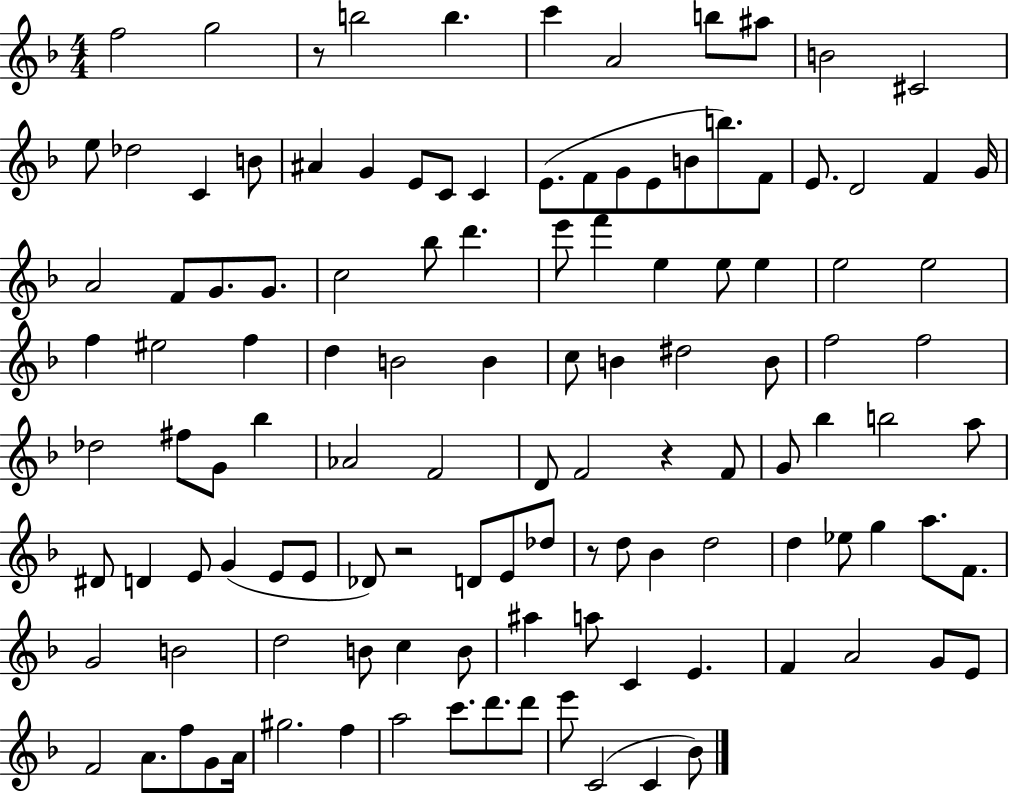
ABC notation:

X:1
T:
M:4/4
L:1/8
K:F
f4 g4 | z =b4 =b3 | c'2 A4 =b ^a | =B4 ^C4 |
e _d4 C2 =B | ^A2 G2 E C C2 | (E3/2 F G E =B =b3/2) F | E3/2 D4 F2 G/2 |
A4 F G3/2 G3/2 | c4 b d'3 | e' f'2 e2 e e2 | e4 e4 |
f2 ^e4 f2 | d2 =B4 =B2 | c =B2 ^d4 =B | f4 f4 |
_d4 ^f G b2 | _A4 F4 | D F4 z2 F | G b2 =b4 a |
^D =D2 E (G2 E E | _D) z4 =D E _d | z d B2 d4 | d2 _e g2 a3/2 F3/2 |
G4 =B4 | d4 =B c2 =B | ^a2 =a C2 E3 | F2 A4 G E |
F4 A3/2 f G A/2 | ^g6 f2 | a4 c'3/2 d'3/2 d' | e' (C4 C2 B) |]